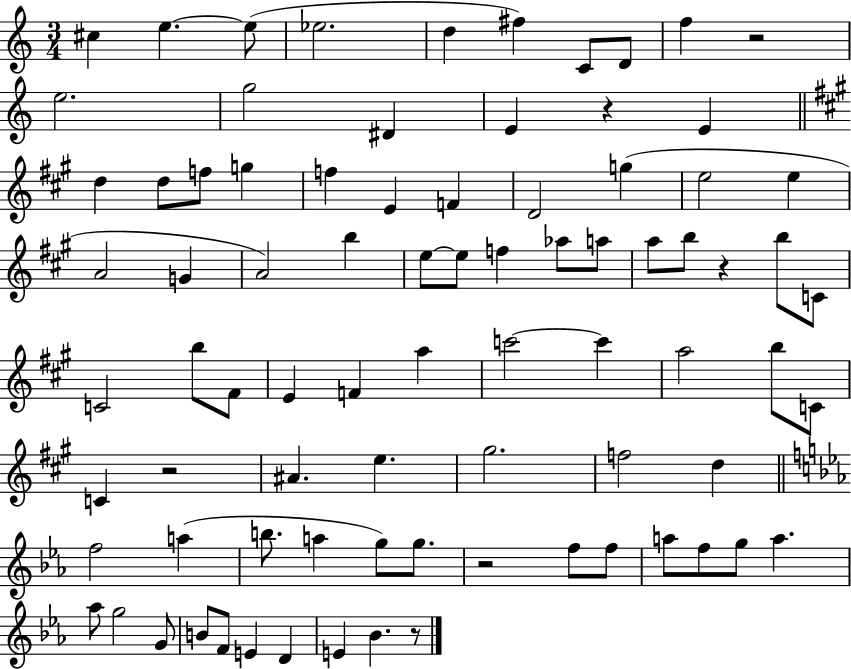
{
  \clef treble
  \numericTimeSignature
  \time 3/4
  \key c \major
  cis''4 e''4.~ e''8( | ees''2. | d''4 fis''4) c'8 d'8 | f''4 r2 | \break e''2. | g''2 dis'4 | e'4 r4 e'4 | \bar "||" \break \key a \major d''4 d''8 f''8 g''4 | f''4 e'4 f'4 | d'2 g''4( | e''2 e''4 | \break a'2 g'4 | a'2) b''4 | e''8~ e''8 f''4 aes''8 a''8 | a''8 b''8 r4 b''8 c'8 | \break c'2 b''8 fis'8 | e'4 f'4 a''4 | c'''2~ c'''4 | a''2 b''8 c'8 | \break c'4 r2 | ais'4. e''4. | gis''2. | f''2 d''4 | \break \bar "||" \break \key ees \major f''2 a''4( | b''8. a''4 g''8) g''8. | r2 f''8 f''8 | a''8 f''8 g''8 a''4. | \break aes''8 g''2 g'8 | b'8 f'8 e'4 d'4 | e'4 bes'4. r8 | \bar "|."
}